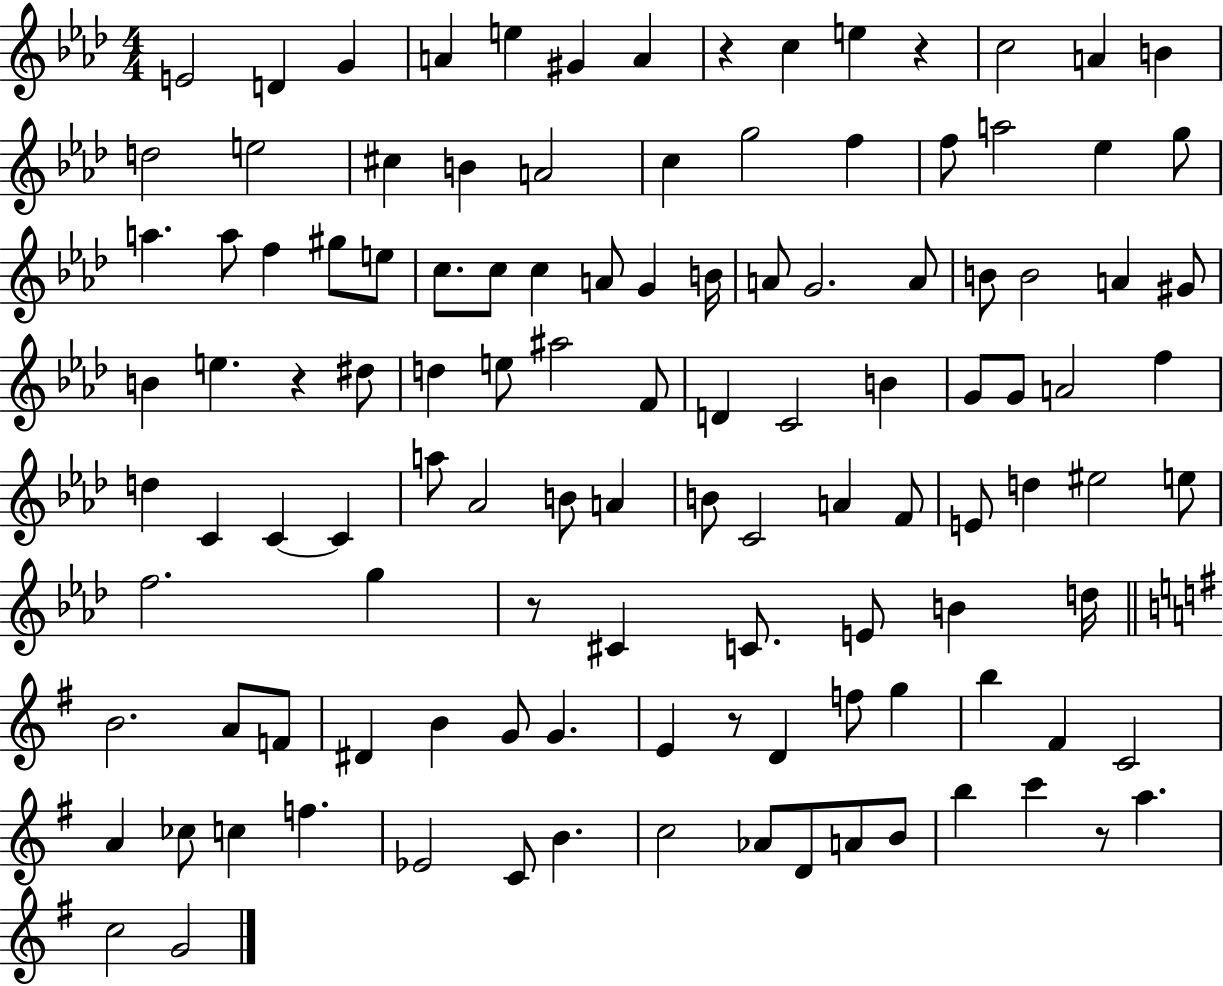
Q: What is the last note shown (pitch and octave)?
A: G4